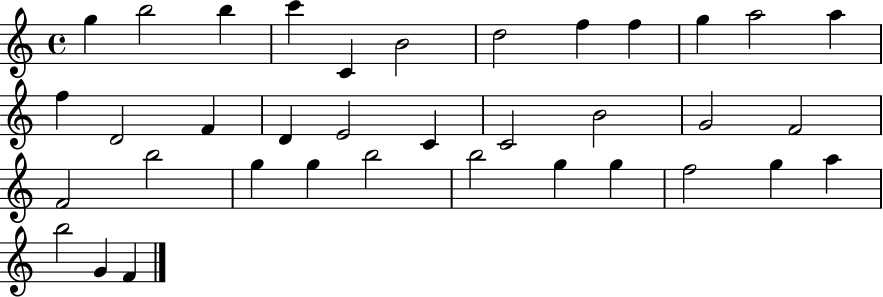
{
  \clef treble
  \time 4/4
  \defaultTimeSignature
  \key c \major
  g''4 b''2 b''4 | c'''4 c'4 b'2 | d''2 f''4 f''4 | g''4 a''2 a''4 | \break f''4 d'2 f'4 | d'4 e'2 c'4 | c'2 b'2 | g'2 f'2 | \break f'2 b''2 | g''4 g''4 b''2 | b''2 g''4 g''4 | f''2 g''4 a''4 | \break b''2 g'4 f'4 | \bar "|."
}